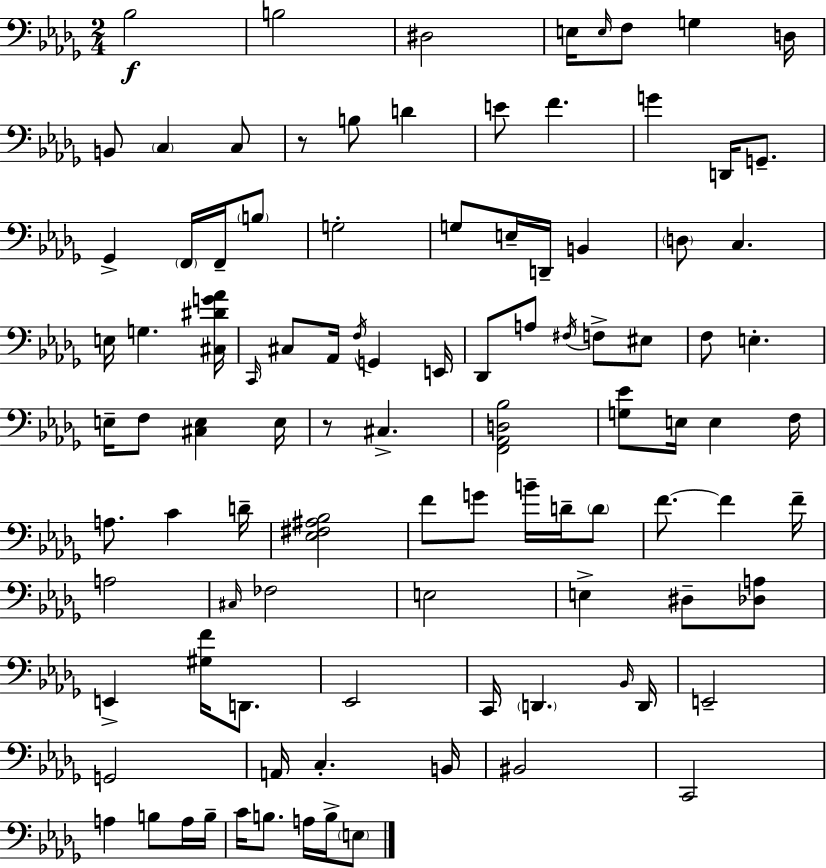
Bb3/h B3/h D#3/h E3/s {E3/s} F3/e G3/q D3/s B2/e C3/q C3/e R/e B3/e D4/q E4/e F4/q. G4/q D2/s G2/e. Gb2/q F2/s F2/s B3/e G3/h G3/e E3/s D2/s B2/q D3/e C3/q. E3/s G3/q. [C#3,D#4,G4,Ab4]/s {C2/s} C#3/e Ab2/s {F3/s} G2/q E2/s Db2/e A3/e {F#3/s} F3/e E#3/e F3/e E3/q. E3/s F3/e [C#3,E3]/q E3/s R/e C#3/q. [F2,Ab2,D3,Bb3]/h [G3,Eb4]/e E3/s E3/q F3/s A3/e. C4/q D4/s [Eb3,F#3,A#3,Bb3]/h F4/e G4/e B4/s D4/s D4/e F4/e. F4/q F4/s A3/h {C#3/s} Fb3/h E3/h E3/q D#3/e [Db3,A3]/e E2/q [G#3,F4]/s D2/e. Eb2/h C2/s D2/q. {Bb2/s} D2/s E2/h G2/h A2/s C3/q. B2/s B#2/h C2/h A3/q B3/e A3/s B3/s C4/s B3/e. A3/s B3/s E3/e